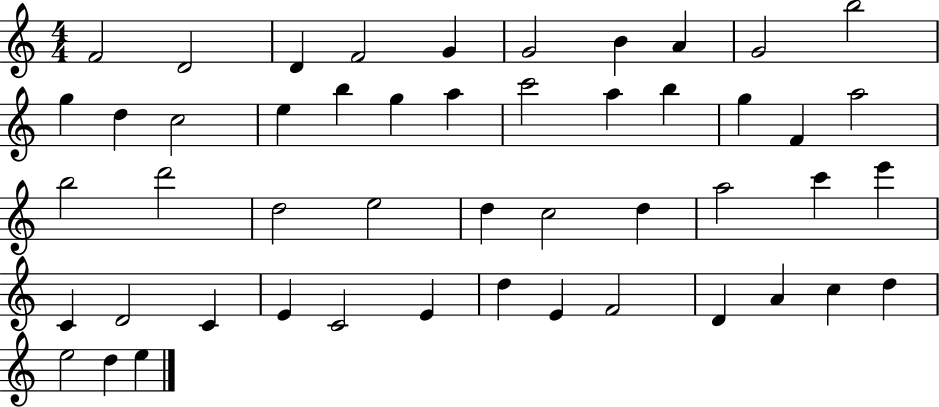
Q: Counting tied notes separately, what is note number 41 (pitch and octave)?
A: E4